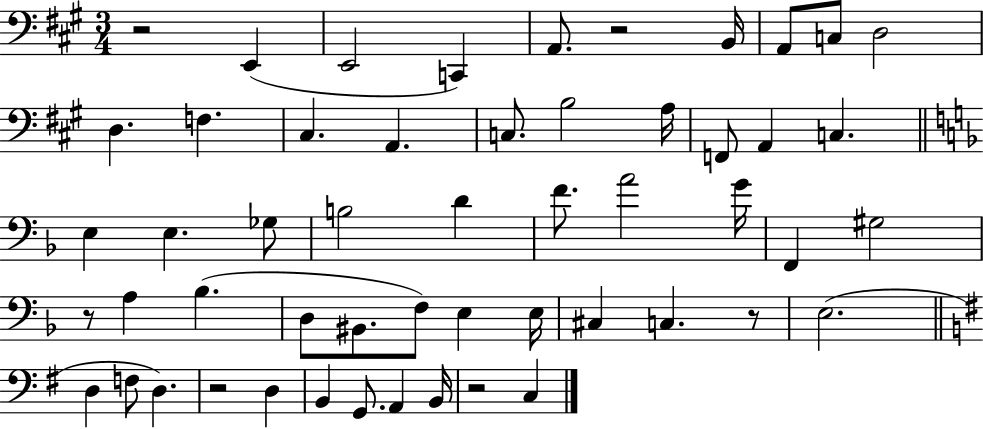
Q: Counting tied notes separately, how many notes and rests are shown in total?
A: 53